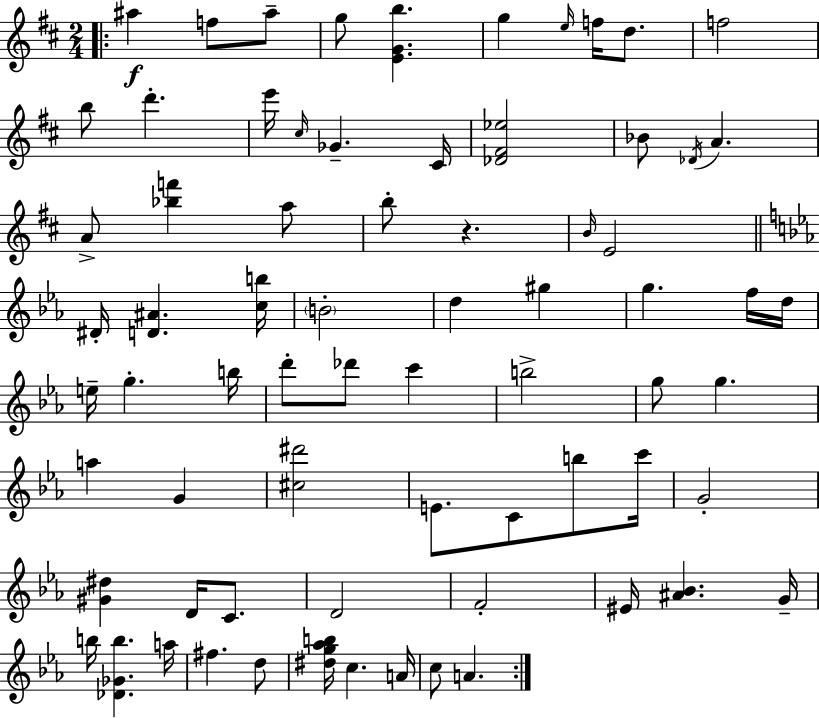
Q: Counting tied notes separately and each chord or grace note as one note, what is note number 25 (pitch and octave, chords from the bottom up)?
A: B4